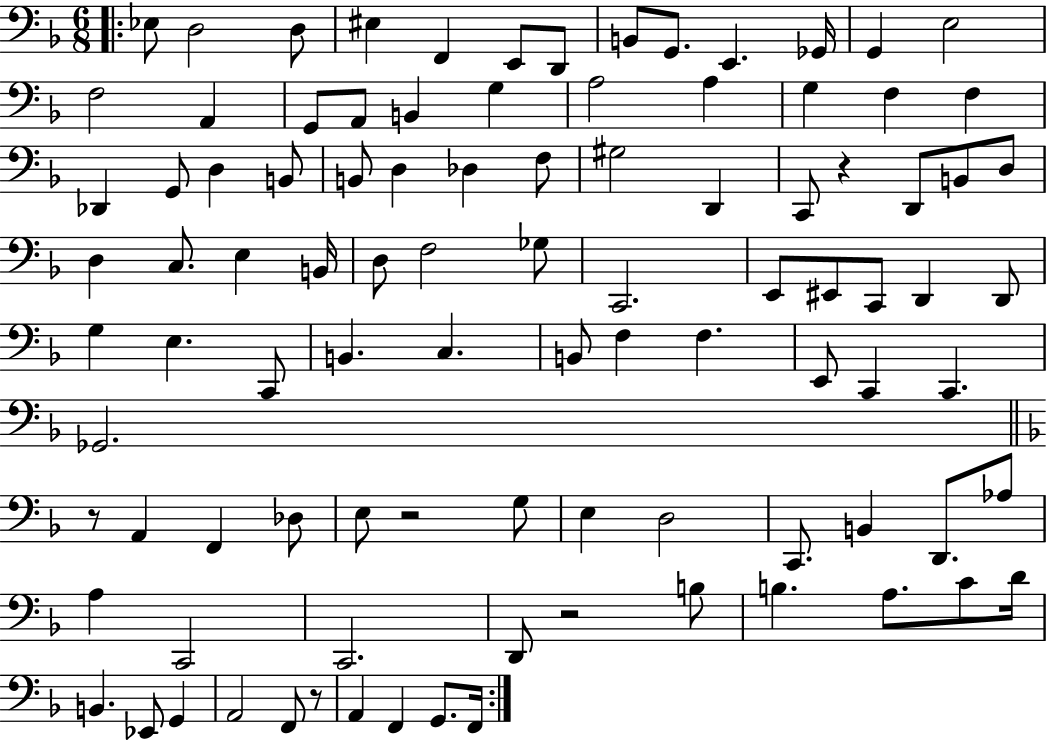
X:1
T:
M:6/8
L:1/8
K:F clef=bass
|: _E, D,4 D, | ^E,2 F,,2 =E,, D,, | =B,, G,,3/2 E,,3 _G,,/2 | G,,2 E,4 |
F,4 A,,2 | G,, A,, =B,,2 G,2 | A,4 A,2 | G,2 F,2 F,2 |
_D,,2 G,, =D,2 =B,, | =B,, D,2 _D,2 F, | ^G,4 D,,2 | C,, z2 D,, =B,, D, |
D,2 C,3/2 E,2 =B,,/2 | D, F,4 _G, | C,,6 | E,, ^E,, C,, D,,2 D,, |
G,2 E,3 C,, | =B,,3 C,3 | =B,, F,2 F,3 | E,, C,,2 C,,3 |
_G,,6 ||
K:Dm clef=bass
z A,,2 F,,2 _D, | E, z4 G, | E,2 D,4 | C,,3/2 =B,,2 D,,3/2 _A, |
A,2 C,,4 | C,,6 | D,, z4 =B, | =B,3 A,3/2 C D/2 |
=B,,3 _E,, G,,2 | A,,4 F,, z | A,,2 F,,2 G,,3/2 F,,/2 :|